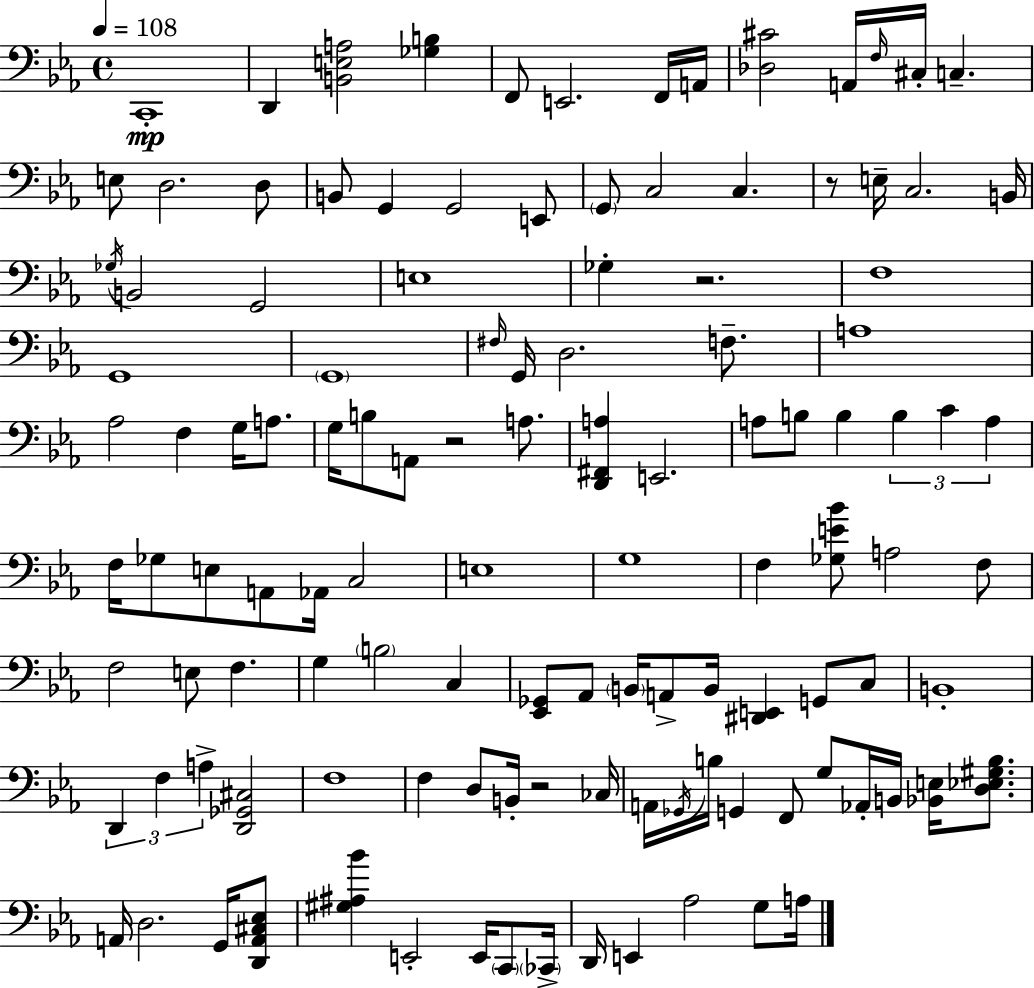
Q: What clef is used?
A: bass